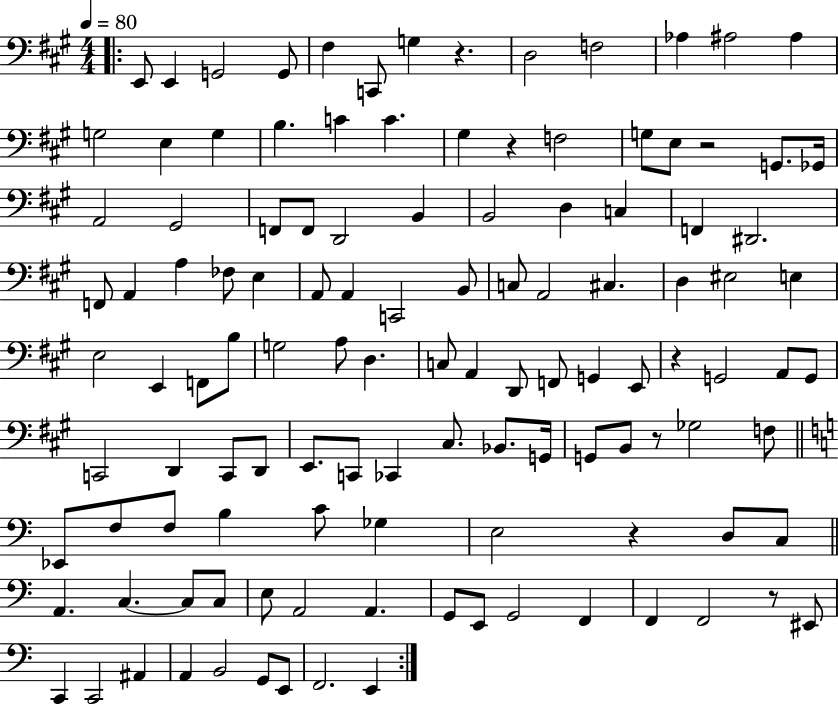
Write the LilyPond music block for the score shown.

{
  \clef bass
  \numericTimeSignature
  \time 4/4
  \key a \major
  \tempo 4 = 80
  \repeat volta 2 { \bar ".|:" e,8 e,4 g,2 g,8 | fis4 c,8 g4 r4. | d2 f2 | aes4 ais2 ais4 | \break g2 e4 g4 | b4. c'4 c'4. | gis4 r4 f2 | g8 e8 r2 g,8. ges,16 | \break a,2 gis,2 | f,8 f,8 d,2 b,4 | b,2 d4 c4 | f,4 dis,2. | \break f,8 a,4 a4 fes8 e4 | a,8 a,4 c,2 b,8 | c8 a,2 cis4. | d4 eis2 e4 | \break e2 e,4 f,8 b8 | g2 a8 d4. | c8 a,4 d,8 f,8 g,4 e,8 | r4 g,2 a,8 g,8 | \break c,2 d,4 c,8 d,8 | e,8. c,8 ces,4 cis8. bes,8. g,16 | g,8 b,8 r8 ges2 f8 | \bar "||" \break \key a \minor ees,8 f8 f8 b4 c'8 ges4 | e2 r4 d8 c8 | \bar "||" \break \key c \major a,4. c4.~ c8 c8 | e8 a,2 a,4. | g,8 e,8 g,2 f,4 | f,4 f,2 r8 eis,8 | \break c,4 c,2 ais,4 | a,4 b,2 g,8 e,8 | f,2. e,4 | }
}